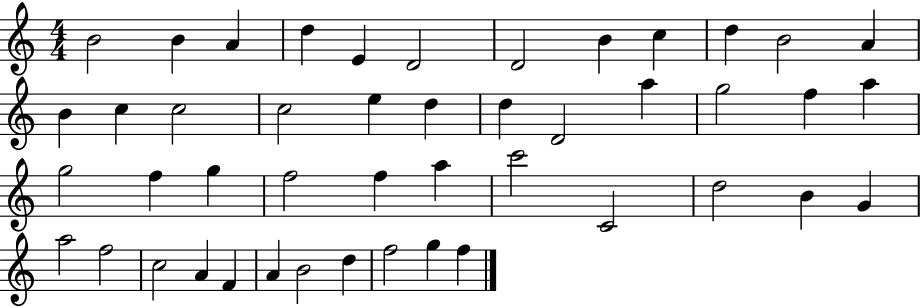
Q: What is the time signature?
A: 4/4